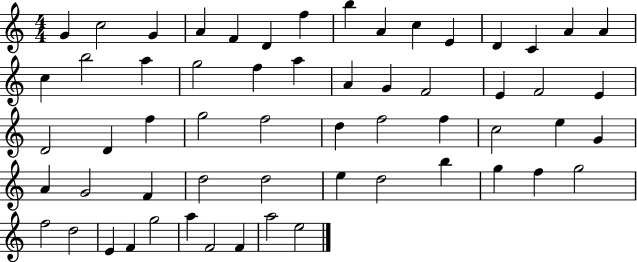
X:1
T:
M:4/4
L:1/8
K:C
G2 c4 G2 | A2 F2 D2 f2 | b2 A2 c2 E2 | D2 C2 A2 A2 |
c2 b4 a2 | g4 f2 a2 | A2 G2 F4 | E2 F4 E2 |
D4 D2 f2 | g4 f4 | d2 f4 f2 | c4 e2 G2 |
A2 G4 F2 | d4 d4 | e2 d4 b2 | g2 f2 g4 |
f4 d4 | E2 F2 g4 | a2 F4 F2 | a4 e4 |]